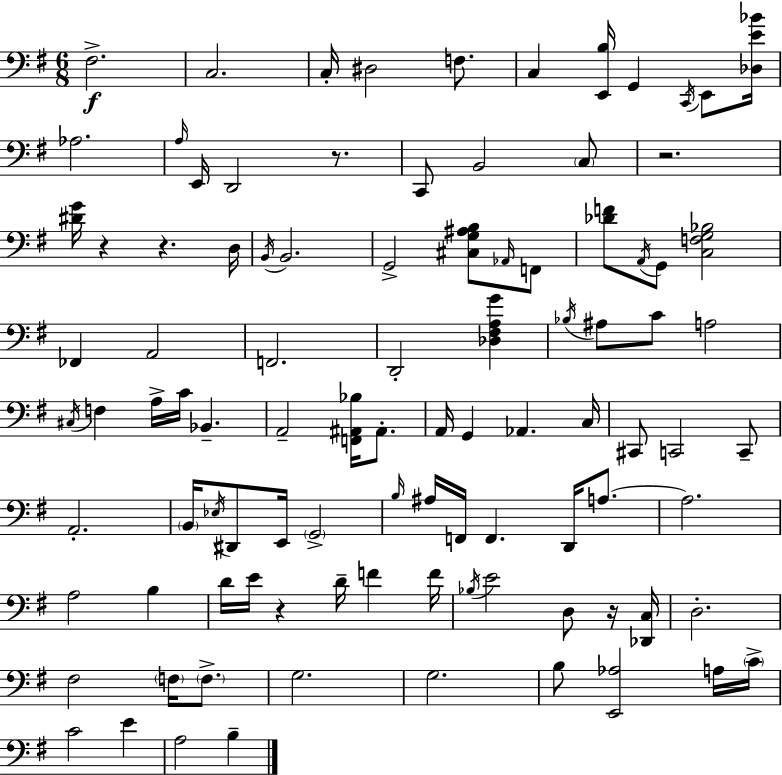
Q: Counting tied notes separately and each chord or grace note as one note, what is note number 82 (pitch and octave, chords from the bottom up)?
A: F3